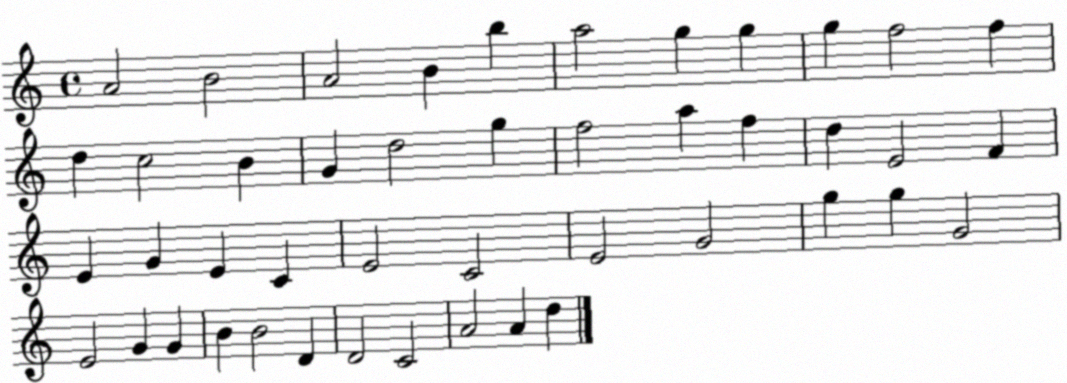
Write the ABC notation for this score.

X:1
T:
M:C
L:1/8
K:C
A4 B4 | A4 B2 b2 | a4 g2 g2 | g2 f4 f2 |
d2 c4 B2 | G2 d4 g2 | f4 a2 f2 | d2 E4 F2 |
E2 G2 E2 C2 | E4 C4 | E4 G4 | g2 g2 G4 |
E4 G2 G2 | B2 B4 D2 | D4 C4 | A4 A2 d2 |]